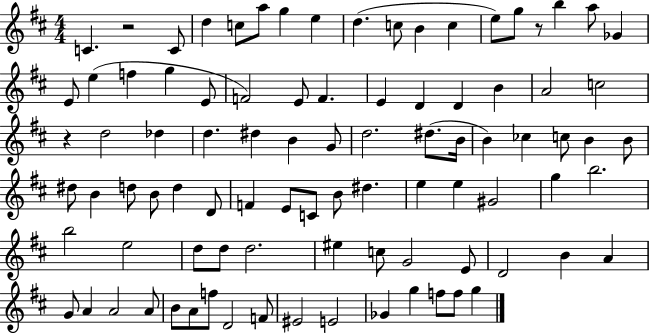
C4/q. R/h C4/e D5/q C5/e A5/e G5/q E5/q D5/q. C5/e B4/q C5/q E5/e G5/e R/e B5/q A5/e Gb4/q E4/e E5/q F5/q G5/q E4/e F4/h E4/e F4/q. E4/q D4/q D4/q B4/q A4/h C5/h R/q D5/h Db5/q D5/q. D#5/q B4/q G4/e D5/h. D#5/e. B4/s B4/q Cb5/q C5/e B4/q B4/e D#5/e B4/q D5/e B4/e D5/q D4/e F4/q E4/e C4/e B4/e D#5/q. E5/q E5/q G#4/h G5/q B5/h. B5/h E5/h D5/e D5/e D5/h. E#5/q C5/e G4/h E4/e D4/h B4/q A4/q G4/e A4/q A4/h A4/e B4/e A4/e F5/e D4/h F4/e E#4/h E4/h Gb4/q G5/q F5/e F5/e G5/q